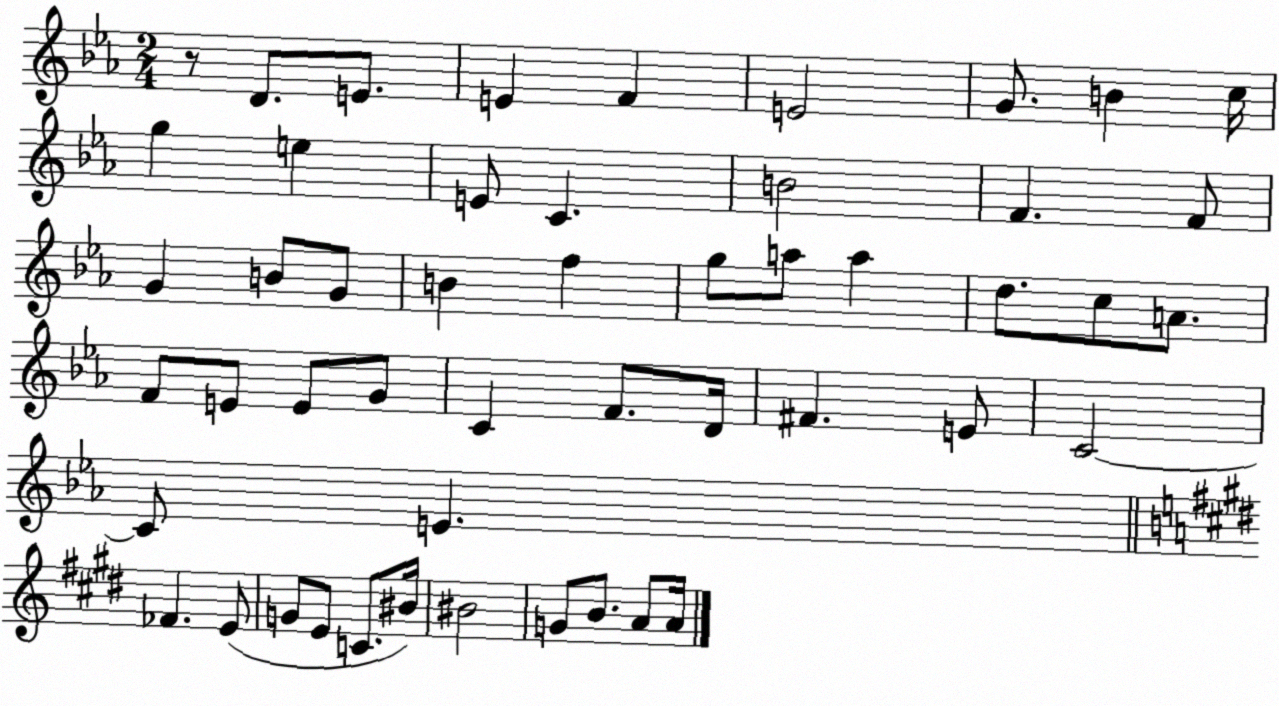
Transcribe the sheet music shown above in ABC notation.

X:1
T:
M:2/4
L:1/8
K:Eb
z D3/2 =E3/2 | =E2 F2 | =E4 | G3/2 =B2 c/2 |
g2 =e2 | =E C3 | =B4 | F3 F |
G2 =B G | =B2 f2 | g =a =a2 | d3/2 c =A3/2 |
F =E =E G | C2 F3/2 D/2 | ^F3 =E | C4- |
C =E3 ||
K:E
_F3 (E | =G E =C3/2 ^B/2) | ^B4 | =G B3/2 A A/2 |]